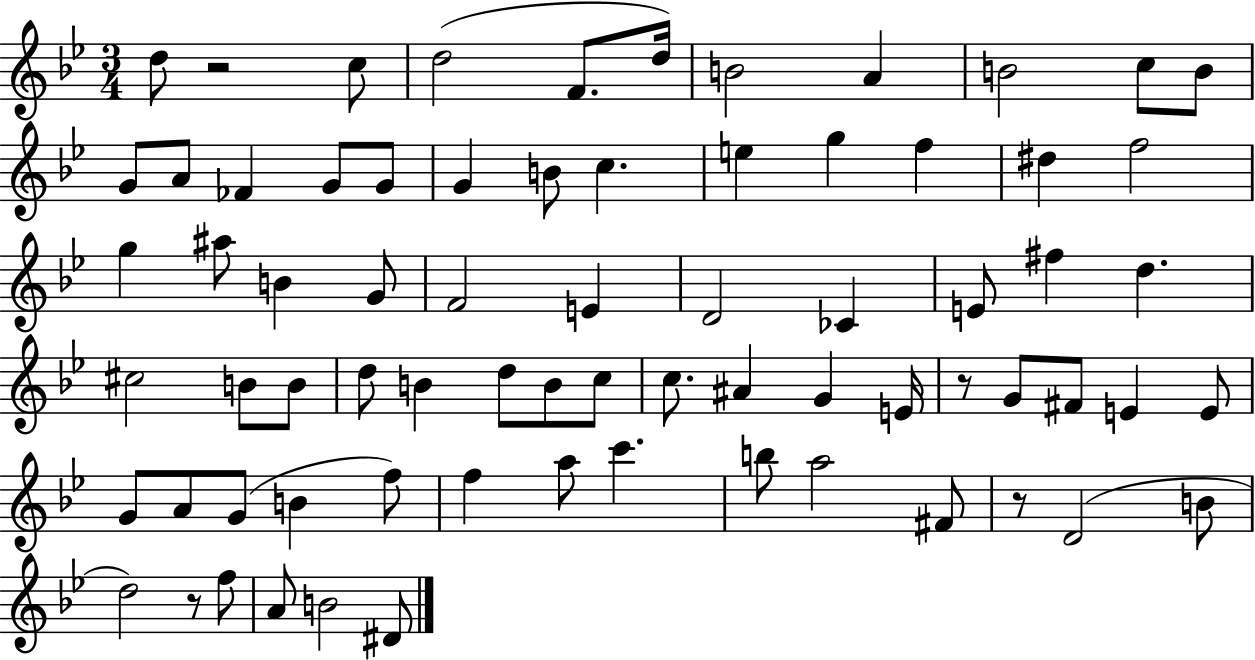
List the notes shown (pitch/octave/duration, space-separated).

D5/e R/h C5/e D5/h F4/e. D5/s B4/h A4/q B4/h C5/e B4/e G4/e A4/e Fb4/q G4/e G4/e G4/q B4/e C5/q. E5/q G5/q F5/q D#5/q F5/h G5/q A#5/e B4/q G4/e F4/h E4/q D4/h Cb4/q E4/e F#5/q D5/q. C#5/h B4/e B4/e D5/e B4/q D5/e B4/e C5/e C5/e. A#4/q G4/q E4/s R/e G4/e F#4/e E4/q E4/e G4/e A4/e G4/e B4/q F5/e F5/q A5/e C6/q. B5/e A5/h F#4/e R/e D4/h B4/e D5/h R/e F5/e A4/e B4/h D#4/e